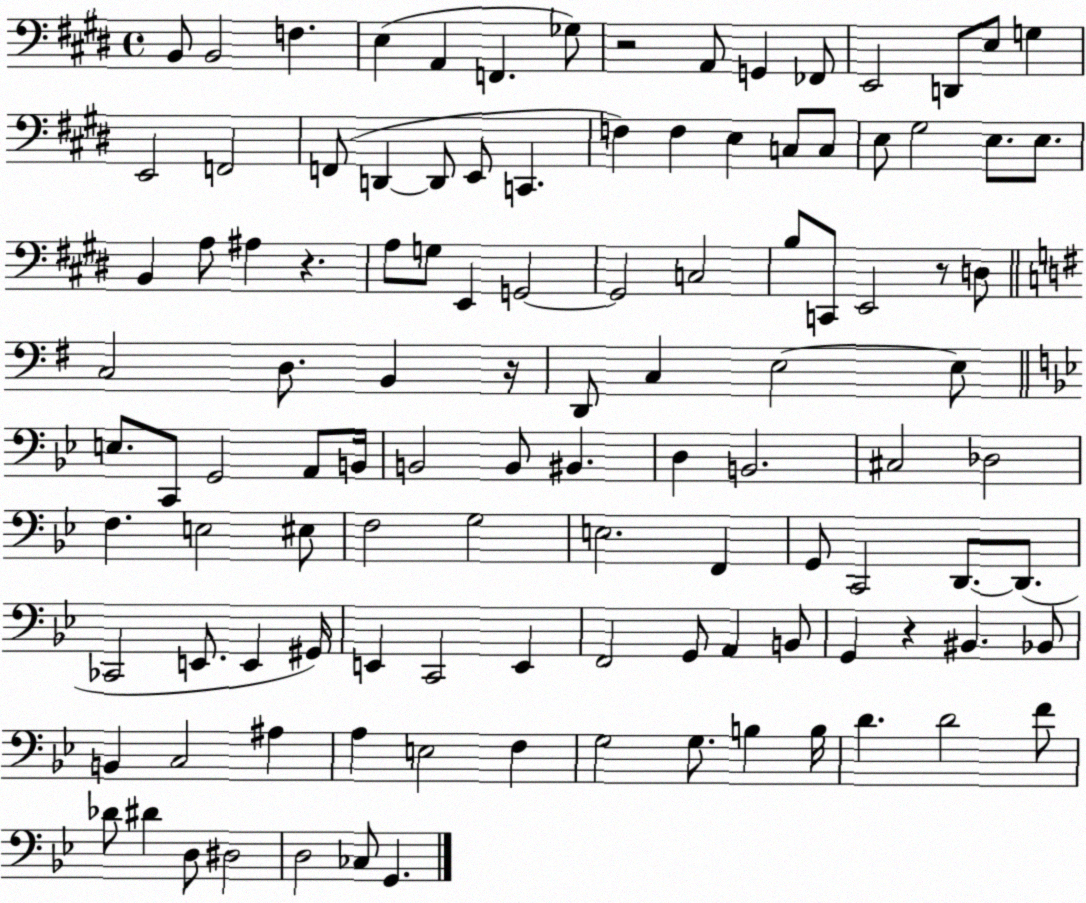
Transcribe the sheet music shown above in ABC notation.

X:1
T:
M:C
L:1/8
K:E clef=bass
B,, B,,4 =F,3 | (E,2 A,,2 =F,,3 _G,) | z4 A,, =G,,2 _F,, | E,,4 =D,, E, =G,2 |
E,,4 =F,,4 | (=F,, =D,,2- =D,, E,, =C,,3 | =F,2) =F,2 E,2 =C, =C, | E, G,4 E,3/2 E,3/2 |
B,,2 A, ^A,2 z3 | A, =G, E,,2 =G,,4- | =G,,4 =C,4 | B, =C,, E,,4 z =D, ||
K:G clef=bass
C,4 D,3/2 B,,2 z/2 | D,, C,2 E,4- E, ||
K:Bb clef=bass
=E,3/2 C,, G,,4 A,, =B,,/2 | =B,,4 =B,, ^B,,3 | D,2 =B,,6 | ^C,4 _D,4 |
F,3 =E,4 ^E, | F,4 G,4 | =E,6 F,,2 | G,, C,,4 D,,3/2- (D,,3/2 |
_C,,4 =E,,3/2 =E,,2 ^G,,/2) | =E,,2 C,,4 =E,,2 | F,,4 G,, A,,2 =B,, | G,,2 z2 ^B,,3 _B,, |
=B,,2 C,4 ^A,2 | A,2 =E,4 F,2 | G,4 G,3/2 =B,2 =B,/2 | D3 D4 F |
_D ^D2 =D, ^D,4 | D,4 _C, G,,3 |]